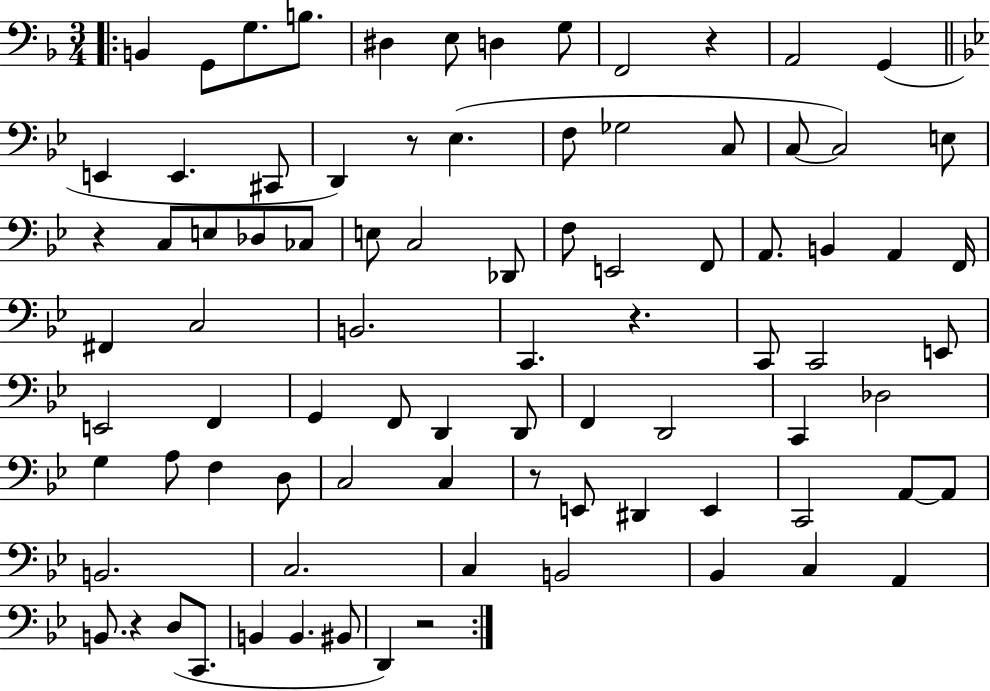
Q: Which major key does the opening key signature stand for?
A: F major